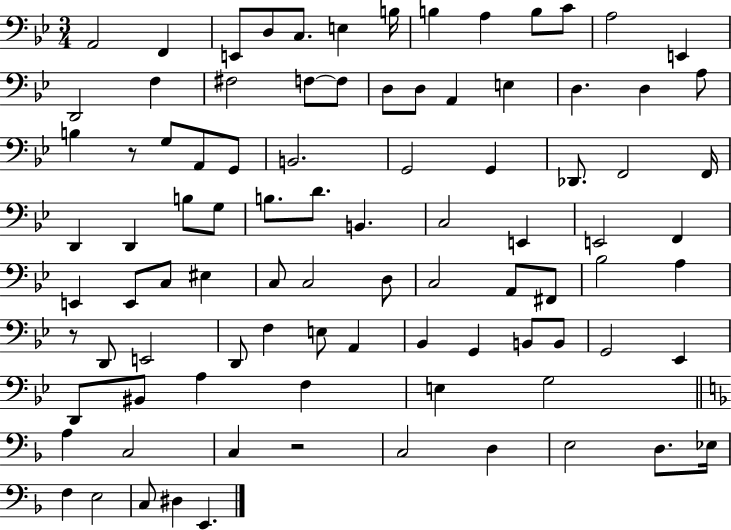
A2/h F2/q E2/e D3/e C3/e. E3/q B3/s B3/q A3/q B3/e C4/e A3/h E2/q D2/h F3/q F#3/h F3/e F3/e D3/e D3/e A2/q E3/q D3/q. D3/q A3/e B3/q R/e G3/e A2/e G2/e B2/h. G2/h G2/q Db2/e. F2/h F2/s D2/q D2/q B3/e G3/e B3/e. D4/e. B2/q. C3/h E2/q E2/h F2/q E2/q E2/e C3/e E#3/q C3/e C3/h D3/e C3/h A2/e F#2/e Bb3/h A3/q R/e D2/e E2/h D2/e F3/q E3/e A2/q Bb2/q G2/q B2/e B2/e G2/h Eb2/q D2/e B#2/e A3/q F3/q E3/q G3/h A3/q C3/h C3/q R/h C3/h D3/q E3/h D3/e. Eb3/s F3/q E3/h C3/e D#3/q E2/q.